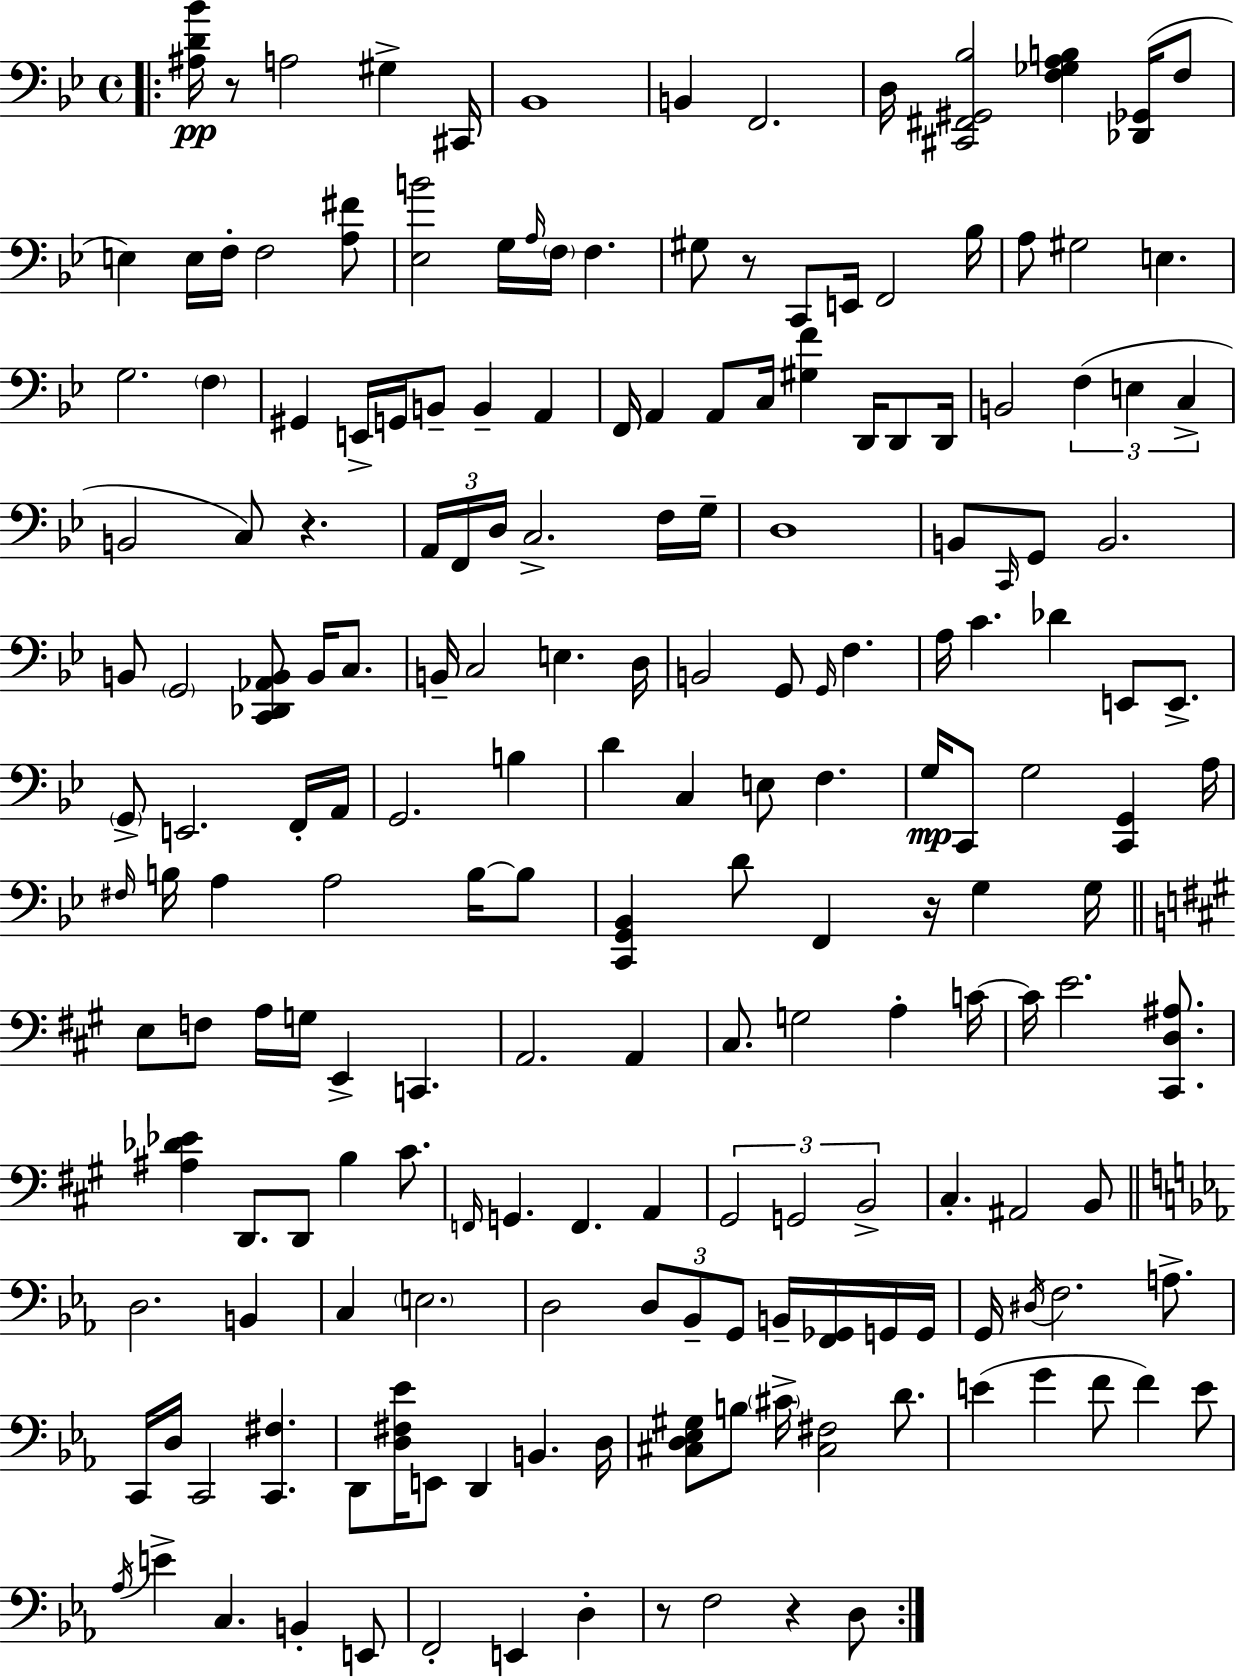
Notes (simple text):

[A#3,D4,Bb4]/s R/e A3/h G#3/q C#2/s Bb2/w B2/q F2/h. D3/s [C#2,F#2,G#2,Bb3]/h [F3,Gb3,A3,B3]/q [Db2,Gb2]/s F3/e E3/q E3/s F3/s F3/h [A3,F#4]/e [Eb3,B4]/h G3/s {A3/s} F3/s F3/q. G#3/e R/e C2/e E2/s F2/h Bb3/s A3/e G#3/h E3/q. G3/h. F3/q G#2/q E2/s G2/s B2/e B2/q A2/q F2/s A2/q A2/e C3/s [G#3,F4]/q D2/s D2/e D2/s B2/h 3(F3/q E3/q C3/q) B2/h C3/e R/q. 3(A2/s F2/s D3/s) C3/h. F3/s G3/s D3/w B2/e {C2/s} G2/e B2/h. B2/e G2/h [C2,Db2,Ab2,B2]/e B2/s C3/e. B2/s C3/h E3/q. D3/s B2/h G2/e {G2/s} F3/q. A3/s C4/q. Db4/q E2/e E2/e. G2/e E2/h. F2/s A2/s G2/h. B3/q D4/q C3/q E3/e F3/q. G3/s C2/e G3/h [C2,G2]/q A3/s {F#3/s} B3/s A3/q A3/h B3/s B3/e [C2,G2,Bb2]/q D4/e F2/q R/s G3/q G3/s E3/e F3/e A3/s G3/s E2/q C2/q. A2/h. A2/q C#3/e. G3/h A3/q C4/s C4/s E4/h. [C#2,D3,A#3]/e. [A#3,Db4,Eb4]/q D2/e. D2/e B3/q C#4/e. {F2/s} G2/q. F2/q. A2/q 3(G#2/h G2/h B2/h) C#3/q. A#2/h B2/e D3/h. B2/q C3/q E3/h. D3/h 3(D3/e Bb2/e G2/e) B2/s [F2,Gb2]/s G2/s G2/s G2/s {D#3/s} F3/h. A3/e. C2/s D3/s C2/h [C2,F#3]/q. D2/e [D3,F#3,Eb4]/s E2/e D2/q B2/q. D3/s [C#3,D3,Eb3,G#3]/e B3/e C#4/s [C#3,F#3]/h D4/e. E4/q G4/q F4/e F4/q E4/e {Ab3/s} E4/q C3/q. B2/q E2/e F2/h E2/q D3/q R/e F3/h R/q D3/e